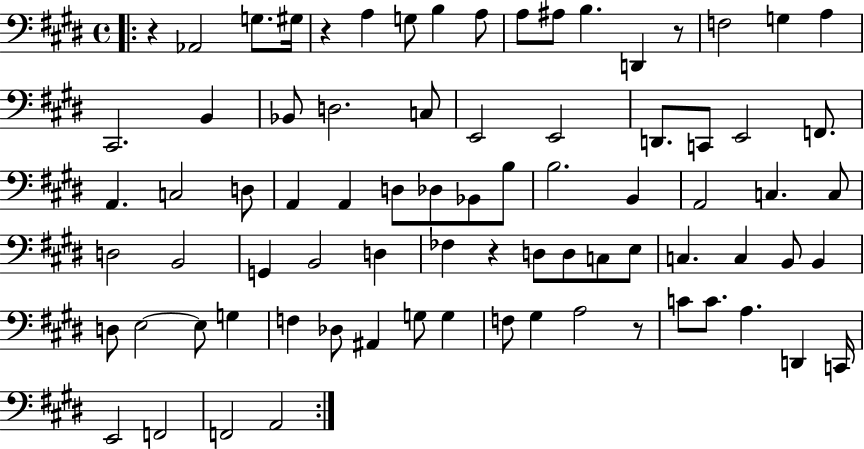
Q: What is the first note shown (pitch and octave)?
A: Ab2